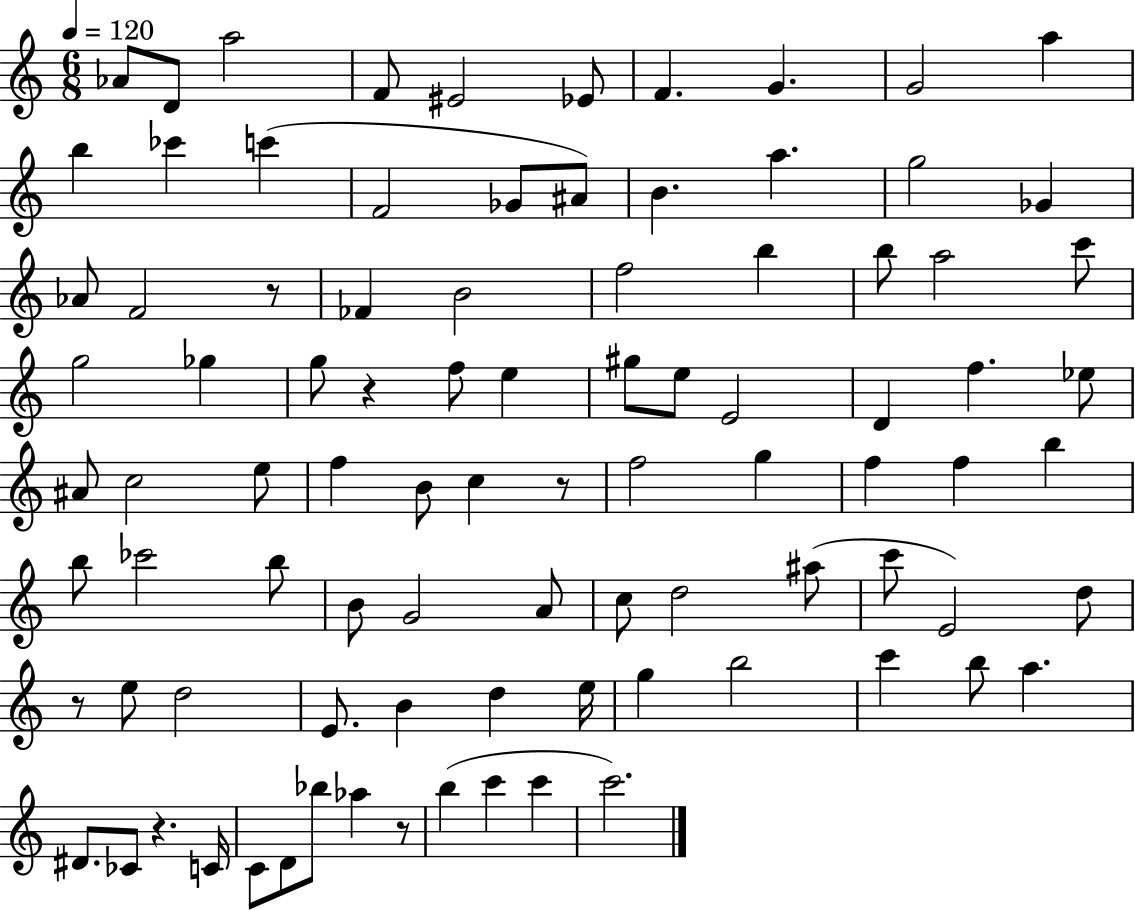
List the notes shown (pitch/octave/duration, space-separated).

Ab4/e D4/e A5/h F4/e E#4/h Eb4/e F4/q. G4/q. G4/h A5/q B5/q Cb6/q C6/q F4/h Gb4/e A#4/e B4/q. A5/q. G5/h Gb4/q Ab4/e F4/h R/e Fb4/q B4/h F5/h B5/q B5/e A5/h C6/e G5/h Gb5/q G5/e R/q F5/e E5/q G#5/e E5/e E4/h D4/q F5/q. Eb5/e A#4/e C5/h E5/e F5/q B4/e C5/q R/e F5/h G5/q F5/q F5/q B5/q B5/e Cb6/h B5/e B4/e G4/h A4/e C5/e D5/h A#5/e C6/e E4/h D5/e R/e E5/e D5/h E4/e. B4/q D5/q E5/s G5/q B5/h C6/q B5/e A5/q. D#4/e. Cb4/e R/q. C4/s C4/e D4/e Bb5/e Ab5/q R/e B5/q C6/q C6/q C6/h.